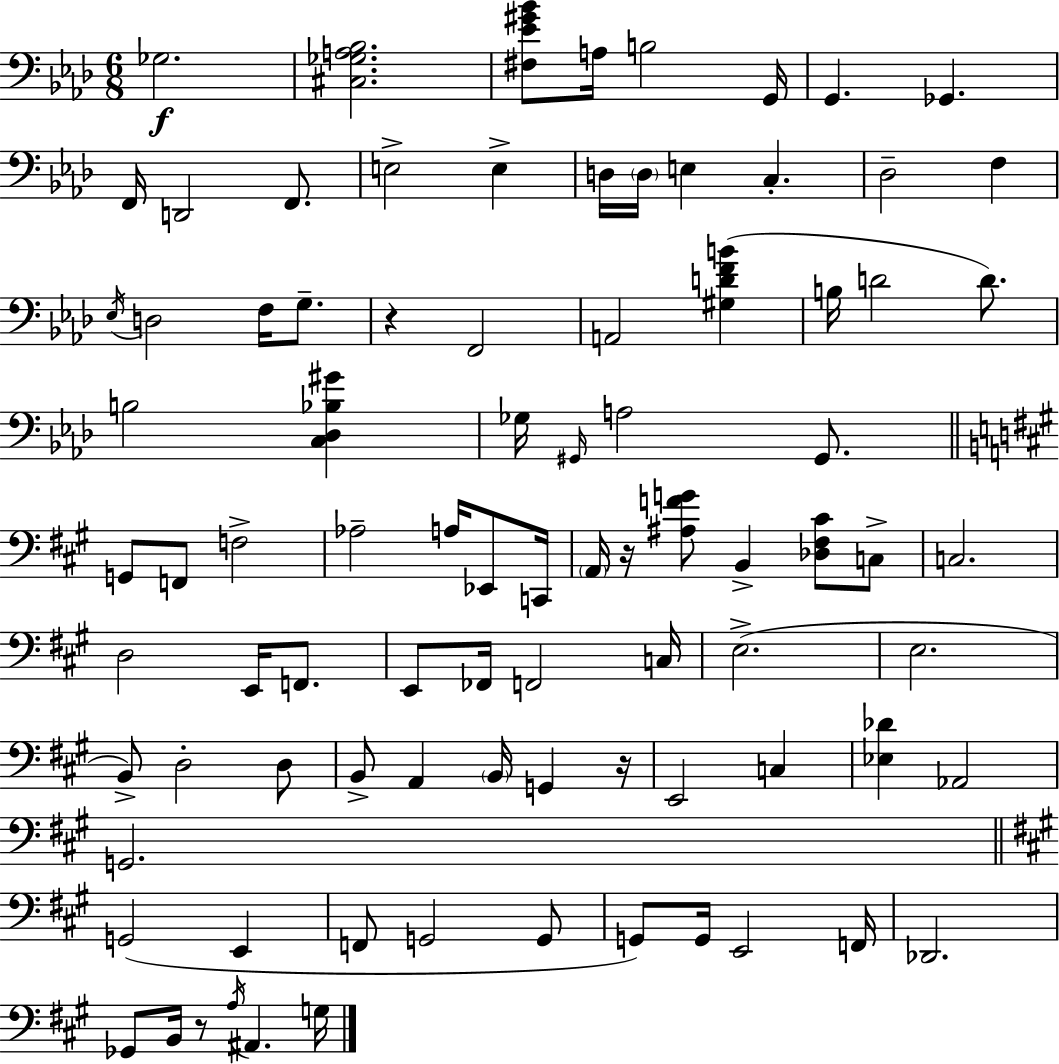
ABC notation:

X:1
T:
M:6/8
L:1/8
K:Ab clef=bass
!f!_G,6 | [^C,_G,=A,B,]6 | [^F,E^GB] =A,/2 =B,4 =G,,/2 | G,,3 _G,,3 |
F,,/2 =D,,4 F,,3/2 | !accent!=E,4 !accent!=E,2 | =D,/2 =D,/2 =E,2 .C,3 | !tenuto!D,4 F,2 |
{/E,/2} =D,4 F,/2 !tenuto!G,3/2 | z2 F,,4 | =A,,4 ([^G,=DF=B]2 | =B,/2 =D4 =D3/2) |
=B,4 [C,D,_B,^G]2 | _G,/2 {^G,,/2} =A,4 ^G,,3/2 ||
K:A clef=bass
=G,, =F,, !accent!=F,4 | !tenuto!_A,4 =A,/2 _E,, =C,,/2 | A,,/2 z/2 [^A,=F=G] !accent!B,,2 [_D,^F,C] !accent!=C, | =C,6 |
D,4 E,,/2 =F,,3/2 | E,, _F,,/2 =F,,4 =C,/2 | (!accent!E,6 | E,6 |
!accent!B,,) .D,4 D, | !accent!B,, A,,2 B,,/2 =G,,2 z/2 | E,,4 =C,2 | [_E,_D]2 _A,,4 |
=G,,6 ||
K:A clef=bass
(=G,,4 E,,2 | =F,, =G,,4 =G,, | =G,,) =G,,/2 E,,4 =F,,/2 | _D,,6 |
_G,, B,,/2 z {/A,/2} ^A,,3 =G,/2 |]